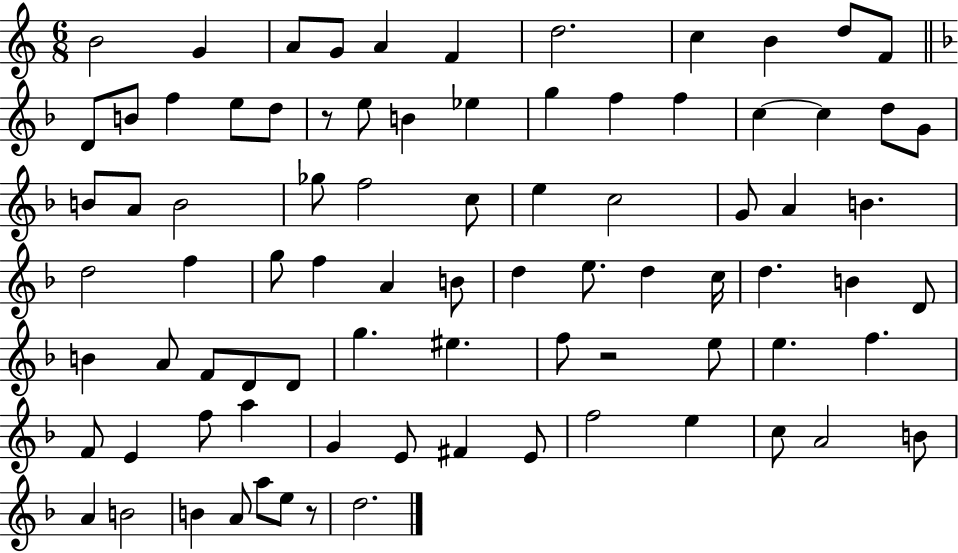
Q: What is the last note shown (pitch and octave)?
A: D5